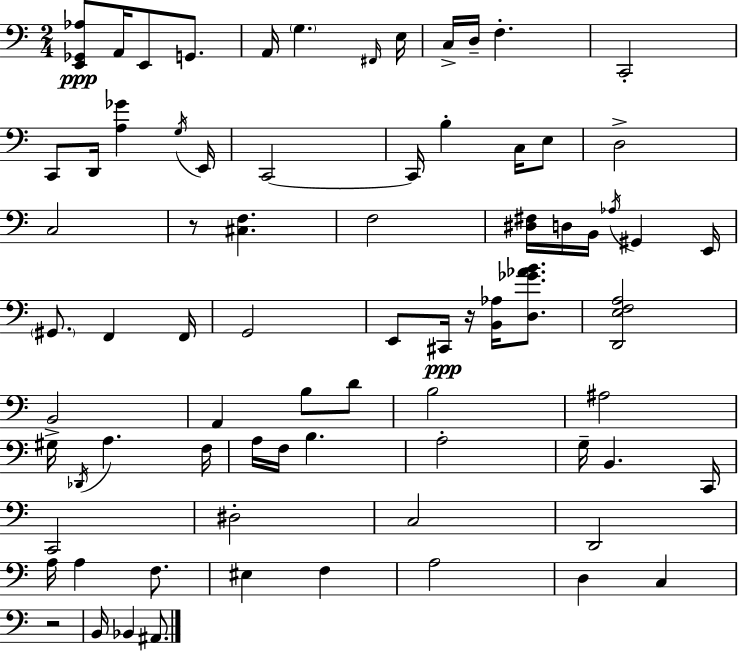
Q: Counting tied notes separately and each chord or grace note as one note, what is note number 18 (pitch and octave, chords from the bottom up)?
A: C2